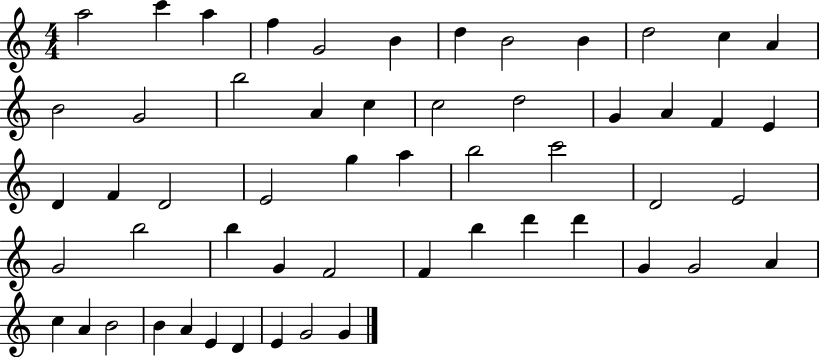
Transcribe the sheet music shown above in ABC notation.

X:1
T:
M:4/4
L:1/8
K:C
a4 c'2 a2 | f2 G4 B2 | d2 B4 B2 | d4 c2 A2 |
B4 G4 | b4 A2 c2 | c4 d4 | G2 A2 F2 E2 |
D2 F2 D4 | E4 g2 a2 | b4 c'4 | D4 E4 |
G4 b4 | b2 G2 F4 | F2 b2 d'2 d'2 | G2 G4 A2 |
c2 A2 B4 | B2 A2 E2 D2 | E2 G4 G2 |]